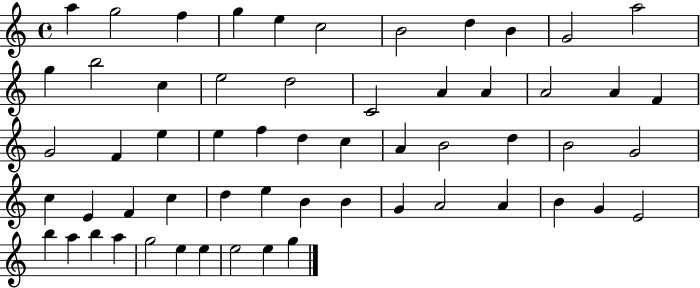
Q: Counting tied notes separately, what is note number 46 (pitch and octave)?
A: B4